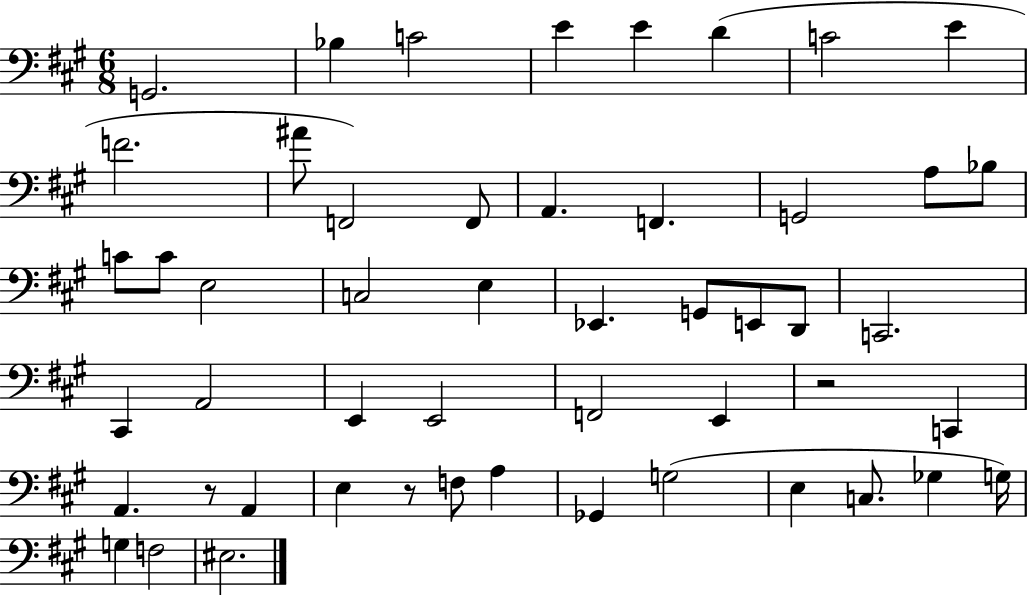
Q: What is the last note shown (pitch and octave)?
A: E#3